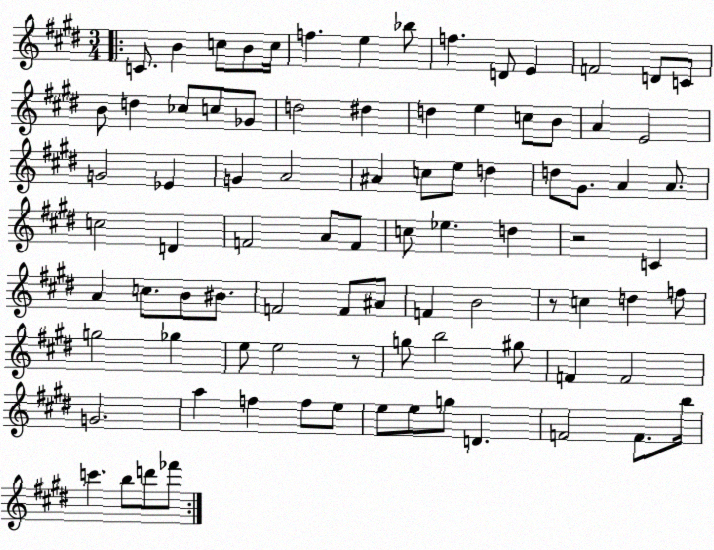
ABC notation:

X:1
T:
M:3/4
L:1/8
K:E
|: =C3/2 B2 =c B =c/2 | =f3 e2 _b | =f3 =D E2 | =F4 =D =C |
B =d2 _c =c _G | =d4 ^d2 | =d2 e2 =c B | A2 E4 |
=G4 _E2 | =G2 A4 | ^A2 =c e =d2 | =d G3/2 A2 A3/2 |
=c4 =D2 | =F4 A =F | =c _e3 =d2 | z4 =C2 |
A2 =c3/2 B ^B3/2 | =F4 =F ^A | =F2 B4 | z =c2 =d2 =f |
=g4 _g2 | e e4 z | =g b4 ^g | =F2 =F4 |
=G6 | a2 =f2 =f e | e e =g =D3 | =F4 =F3/2 b/2 |
=c'3 b =d' _f' :|